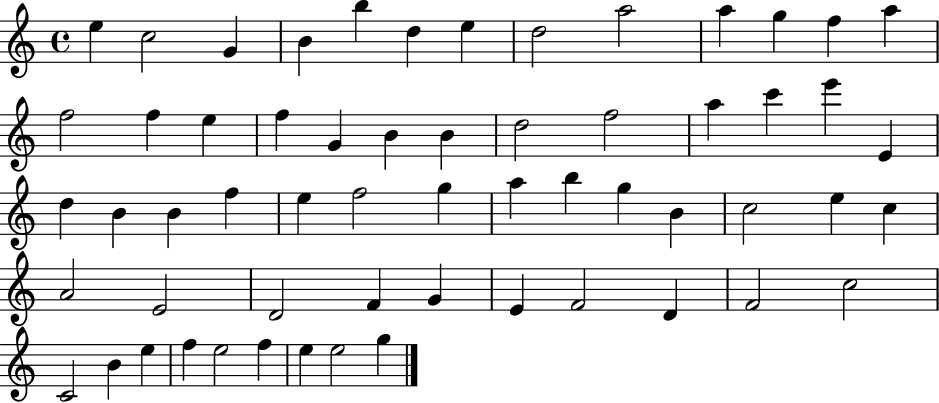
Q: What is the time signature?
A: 4/4